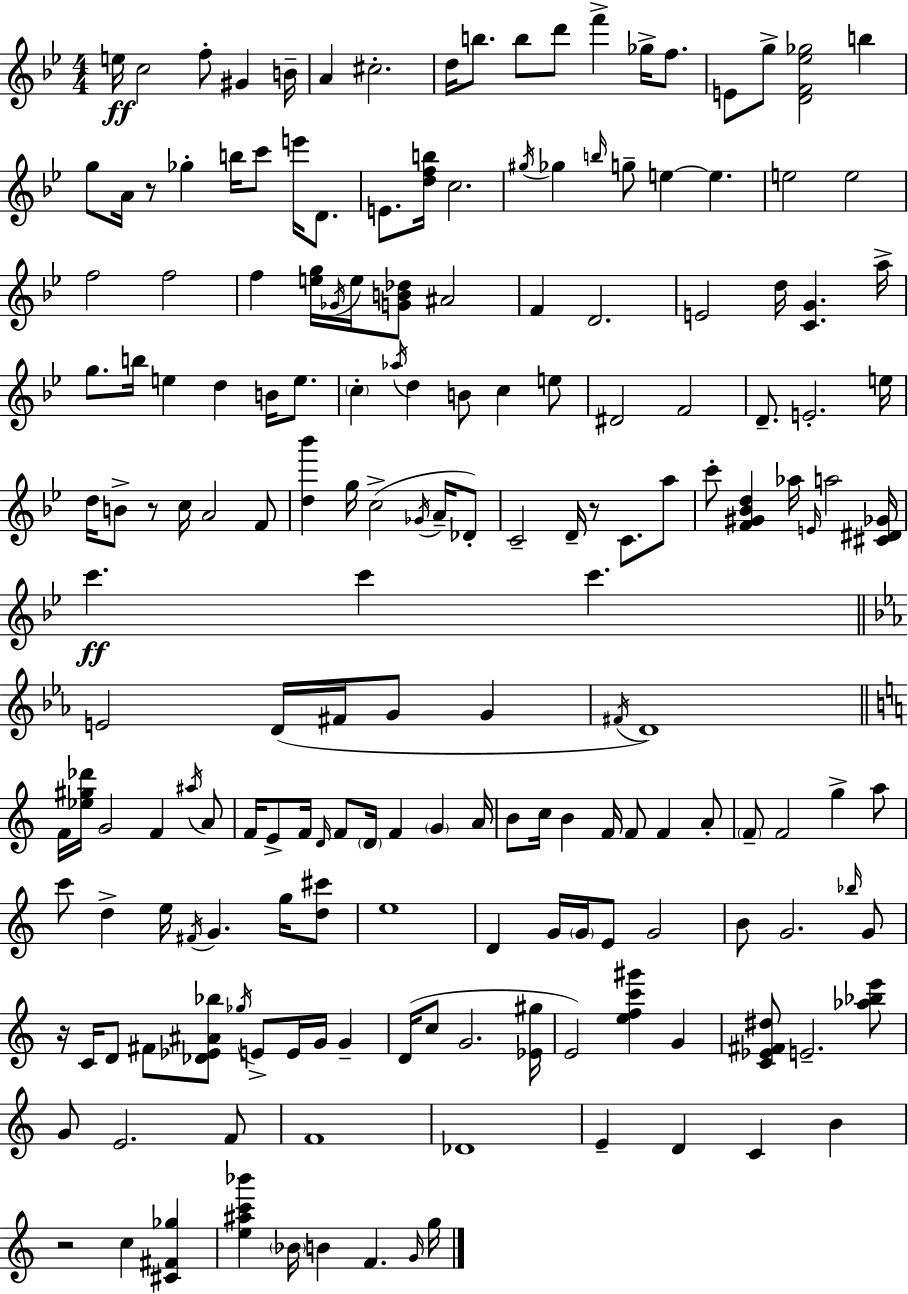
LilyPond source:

{
  \clef treble
  \numericTimeSignature
  \time 4/4
  \key bes \major
  e''16\ff c''2 f''8-. gis'4 b'16-- | a'4 cis''2.-. | d''16 b''8. b''8 d'''8 f'''4-> ges''16-> f''8. | e'8 g''8-> <d' f' ees'' ges''>2 b''4 | \break g''8 a'16 r8 ges''4-. b''16 c'''8 e'''16 d'8. | e'8. <d'' f'' b''>16 c''2. | \acciaccatura { gis''16 } ges''4 \grace { b''16 } g''8-- e''4~ e''4. | e''2 e''2 | \break f''2 f''2 | f''4 <e'' g''>16 \acciaccatura { ges'16 } e''16 <g' b' des''>8 ais'2 | f'4 d'2. | e'2 d''16 <c' g'>4. a''16-> | \break g''8. b''16 e''4 d''4 b'16 e''8. | \parenthesize c''4-. \acciaccatura { aes''16 } d''4 b'8 c''4 e''8 | dis'2 f'2 | d'8.-- e'2.-. e''16 | \break d''16 b'8-> r8 c''16 a'2 f'8 | <d'' bes'''>4 g''16 c''2->( \acciaccatura { ges'16 } a'16-- des'8-.) | c'2-- d'16-- r8 c'8. a''8 | c'''8-. <f' gis' bes' d''>4 aes''16 \grace { e'16 } a''2 <cis' dis' ges'>16 | \break c'''4.\ff c'''4 c'''4. | \bar "||" \break \key c \minor e'2 d'16( fis'16 g'8 g'4 | \acciaccatura { fis'16 } d'1) | \bar "||" \break \key c \major f'16 <ees'' gis'' des'''>16 g'2 f'4 \acciaccatura { ais''16 } a'8 | f'16 e'8-> f'16 \grace { d'16 } f'8 \parenthesize d'16 f'4 \parenthesize g'4 a'16 | b'8 c''16 b'4 f'16 f'8 f'4 a'8-. | \parenthesize f'8-- f'2 g''4-> a''8 | \break c'''8 d''4-> e''16 \acciaccatura { fis'16 } g'4. g''16 <d'' cis'''>8 | e''1 | d'4 g'16 \parenthesize g'16 e'8 g'2 | b'8 g'2. \grace { bes''16 } g'8 | \break r16 c'16 d'8 fis'8 <des' ees' ais' bes''>8 \acciaccatura { ges''16 } e'8-> e'16 g'16 g'4-- | d'16( c''8 g'2. <ees' gis''>16 | e'2) <e'' f'' c''' gis'''>4 g'4 | <c' ees' fis' dis''>8 e'2.-- <aes'' bes'' e'''>8 | \break g'8 e'2. f'8 | f'1 | des'1 | e'4-- d'4 c'4 b'4 | \break r2 c''4 <cis' fis' ges''>4 | <e'' ais'' c''' bes'''>4 \parenthesize bes'16 b'4 f'4. \grace { g'16 } g''16 | \bar "|."
}